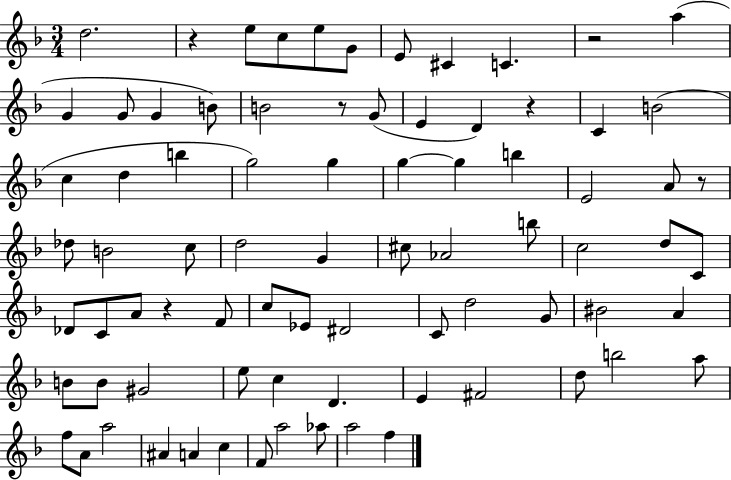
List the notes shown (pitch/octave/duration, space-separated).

D5/h. R/q E5/e C5/e E5/e G4/e E4/e C#4/q C4/q. R/h A5/q G4/q G4/e G4/q B4/e B4/h R/e G4/e E4/q D4/q R/q C4/q B4/h C5/q D5/q B5/q G5/h G5/q G5/q G5/q B5/q E4/h A4/e R/e Db5/e B4/h C5/e D5/h G4/q C#5/e Ab4/h B5/e C5/h D5/e C4/e Db4/e C4/e A4/e R/q F4/e C5/e Eb4/e D#4/h C4/e D5/h G4/e B#4/h A4/q B4/e B4/e G#4/h E5/e C5/q D4/q. E4/q F#4/h D5/e B5/h A5/e F5/e A4/e A5/h A#4/q A4/q C5/q F4/e A5/h Ab5/e A5/h F5/q